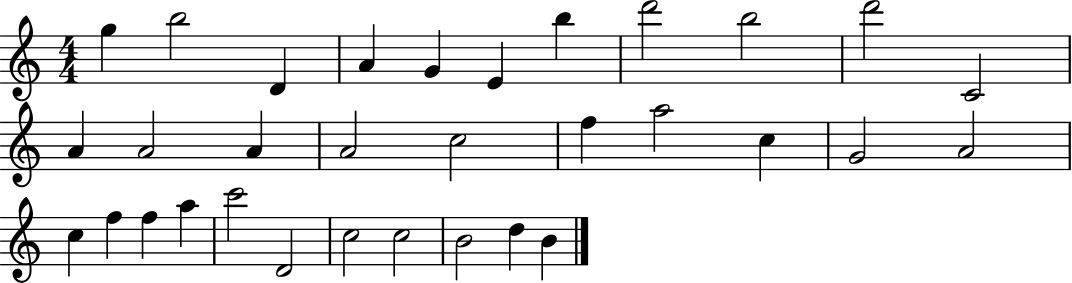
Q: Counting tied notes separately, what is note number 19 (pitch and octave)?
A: C5